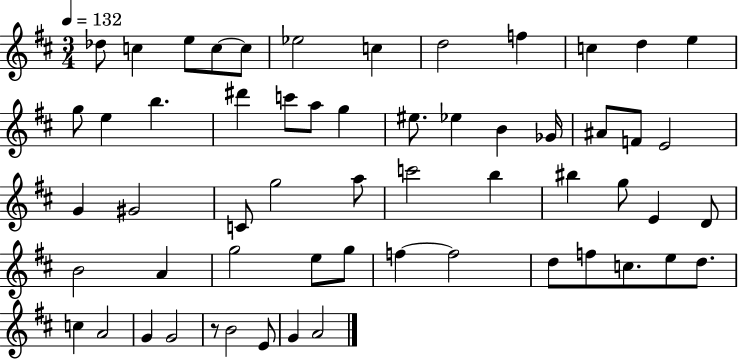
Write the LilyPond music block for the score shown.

{
  \clef treble
  \numericTimeSignature
  \time 3/4
  \key d \major
  \tempo 4 = 132
  des''8 c''4 e''8 c''8~ c''8 | ees''2 c''4 | d''2 f''4 | c''4 d''4 e''4 | \break g''8 e''4 b''4. | dis'''4 c'''8 a''8 g''4 | eis''8. ees''4 b'4 ges'16 | ais'8 f'8 e'2 | \break g'4 gis'2 | c'8 g''2 a''8 | c'''2 b''4 | bis''4 g''8 e'4 d'8 | \break b'2 a'4 | g''2 e''8 g''8 | f''4~ f''2 | d''8 f''8 c''8. e''8 d''8. | \break c''4 a'2 | g'4 g'2 | r8 b'2 e'8 | g'4 a'2 | \break \bar "|."
}